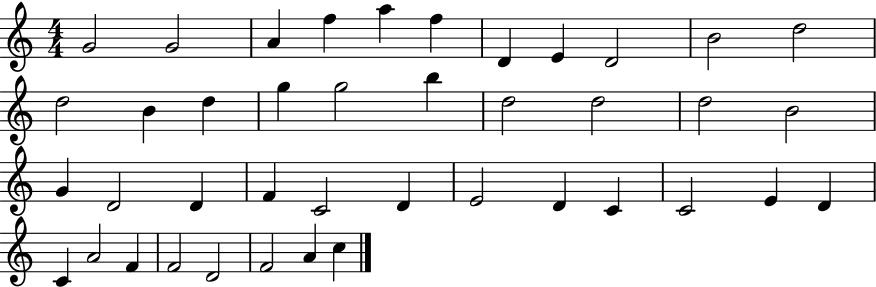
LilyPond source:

{
  \clef treble
  \numericTimeSignature
  \time 4/4
  \key c \major
  g'2 g'2 | a'4 f''4 a''4 f''4 | d'4 e'4 d'2 | b'2 d''2 | \break d''2 b'4 d''4 | g''4 g''2 b''4 | d''2 d''2 | d''2 b'2 | \break g'4 d'2 d'4 | f'4 c'2 d'4 | e'2 d'4 c'4 | c'2 e'4 d'4 | \break c'4 a'2 f'4 | f'2 d'2 | f'2 a'4 c''4 | \bar "|."
}